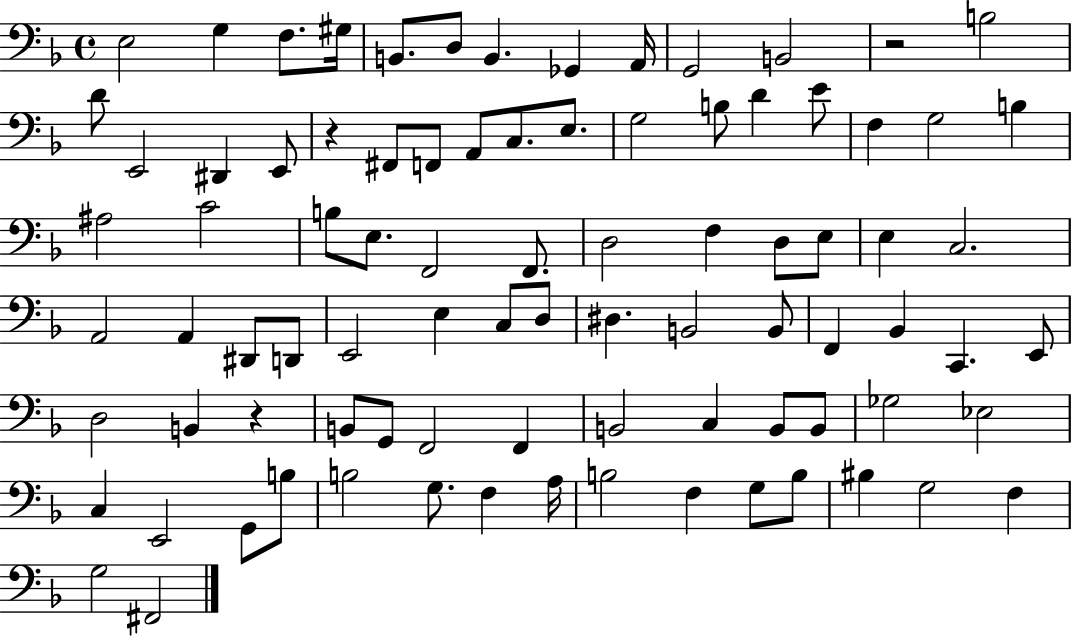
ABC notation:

X:1
T:
M:C
L:1/8
K:F clef=bass
E,4 G,2 F,3/2 ^G,/2 | =B,,3/2 D, =B,,3 _G,,2 A,,/2 | G,,4 =B,,4 | z4 =B,4 |
D E,,4 ^D,,2 E,, | z2 ^F,, =F,, A,, C,3/2 E,3/2 | G,4 =B, D2 E | F,2 G,4 =B,2 |
^A,4 C4 | =B, E,3/2 F,,4 F,,3/2 | D,4 F,2 D, E, | E,2 C,6 |
A,,4 A,,2 ^D,, =D,, | E,,4 E,2 C, D, | ^D,3 =B,,4 =B,, | F,,2 B,,2 C,,3 E,, |
D,4 =B,,2 z2 | =B,, G,, F,,4 F,,2 | =B,,4 C,2 =B,, =B,, | _G,4 _E,4 |
C,2 E,,4 G,, =B, | =B,4 G,3/2 F,2 A,/2 | =B,4 F,2 G, =B, | ^B,2 G,4 F,2 |
G,4 ^F,,4 |]